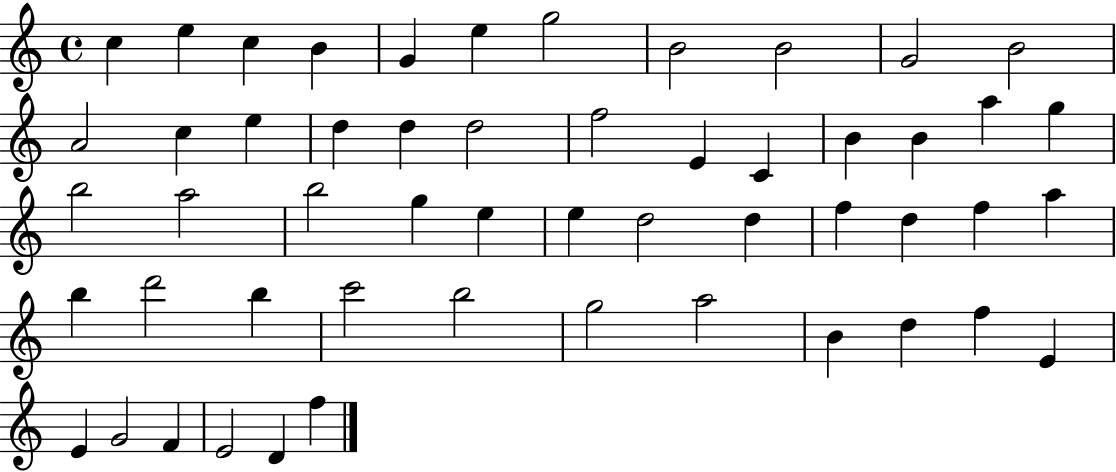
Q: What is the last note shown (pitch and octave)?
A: F5